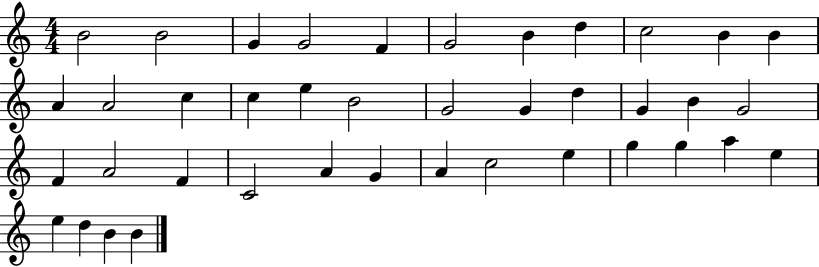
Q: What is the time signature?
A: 4/4